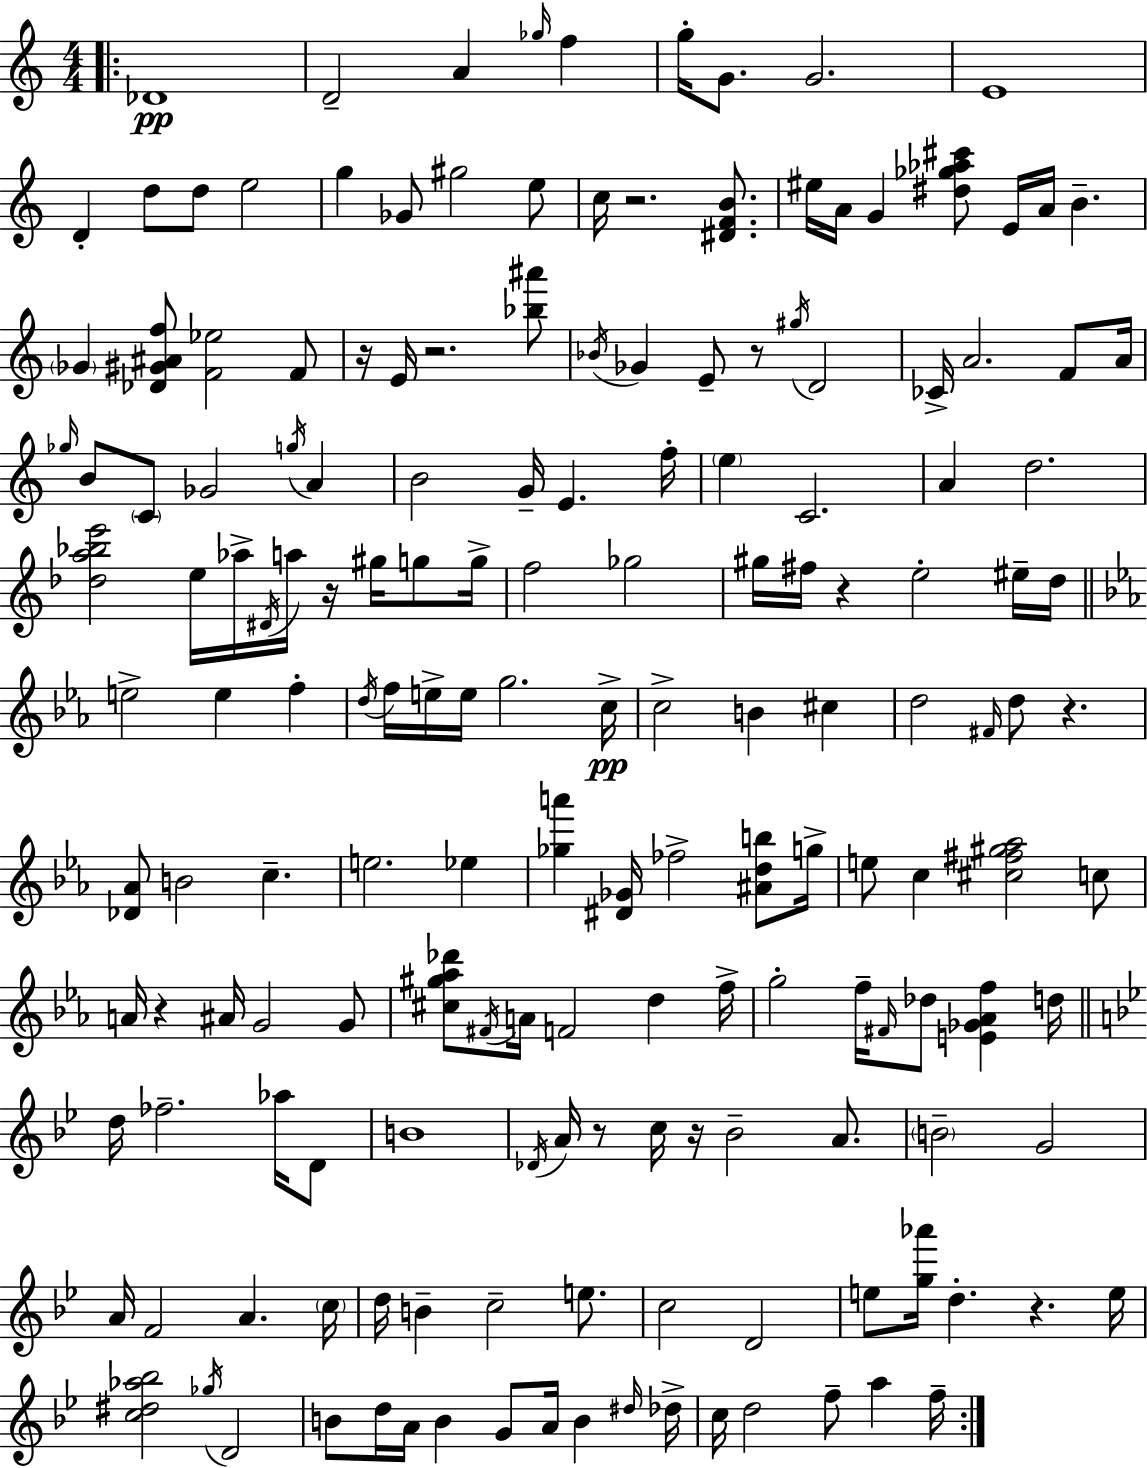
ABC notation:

X:1
T:
M:4/4
L:1/8
K:Am
|: !pp!_D8 | !tenuto!D4 A2 {_g/2} f2 | .g/2 G3/2 G6 | E8 |
.D2 d d e4 | g2 _G ^g4 e | c/2 z6 [^DFB]3/2 | ^e/2 A/2 G2 [^d_g_a^c'] =E/2 =A/2 !tenuto!B3 |
_G2 [_D^G^Af] [F_e]4 F | z/2 E/2 z6 [_b^a'] | {/_B/2} _G2 !tenuto!E z {/^g/2} D4 | !accent!_C/2 A6 F A/2 |
{_g/2} B C _G4 {/=g/2} A2 | B4 !tenuto!G/2 E3 .f/2 | e2 C6 | A2 d6 |
[_da_be']4 e/2 !accent!_a/2 {/^D/2} =a/2 z/2 ^g/2 =g !accent!=g/2 | f4 _g4 | ^g/2 ^f/2 z2 .e4 !tenuto!^e/2 d/2 ||
K:Cm
!accent!=e4 =e2 .f2 | {/d/2} f/2 !accent!=e/2 =e/2 g6 !pp!!accent!c/2 | !accent!c4 =B2 ^c2 | d4 {^F/2} d z3 |
[_DA] =B4 !tenuto!c3 | =e6 _e2 | [_g=a']2 [^D_G]/2 !accent!_f4 [^A=d=b] !accent!=g/2 | =e c2 [^c^f^ga]4 =c |
=A/2 z2 ^A/2 G4 G | [^c^ga_d'] {/^F/2} =A/2 =F4 =d2 !accent!=f/2 | .g4 !tenuto!f/2 {^F/2} _d [=E_GA=f]2 =d/2 ||
K:Bb
d/2 !tenuto!_f6 _a/2 D | =B8 | {/_D/2} A/2 z c/2 z/2 !tenuto!B4 A3/2 | !tenuto!=B4 G4 |
A/2 F4 A3 c/2 | d/2 !tenuto!=B2 !tenuto!c4 =e3/2 | c4 D4 | =e [g_a']/2 .d3 z3 =e/2 |
[c^d_ab]4 {/_g/2} =D4 | =B d/2 A/2 =B2 G A/2 =B2 {^d/2} !accent!_d/2 | c/2 d4 !tenuto!f a2 !tenuto!f/2 :|